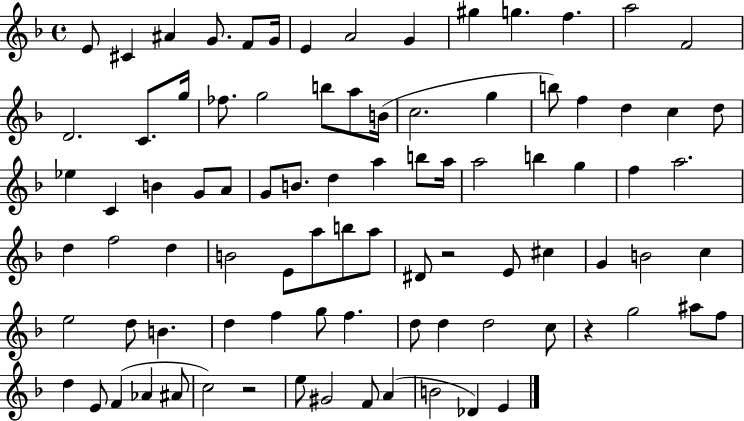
X:1
T:
M:C
L:1/8
K:F
E ^C2 ^A2 G3/2 F G/2 | E2 A4 G2 | ^g2 =g3 f3 | a4 F4 |
D6 C3/2 g/2 | _f3/2 g4 =b a (=B/2 | c6 g2 | =b) f2 d2 c2 d |
_e2 C2 =B2 G A | G =B3/2 d2 a2 =b a/2 | a4 =b2 g2 | f2 a6 |
d2 f4 d2 | =B4 E a =b a | ^D z4 E ^c2 | G2 =B4 c2 |
e4 d =B3 | d2 f2 g f3 | d d2 d4 c | z2 g4 ^a f |
d2 E (F2 _A2 ^A | c4) z4 | e ^G4 F (A2 | =B4 _D2) E2 |]